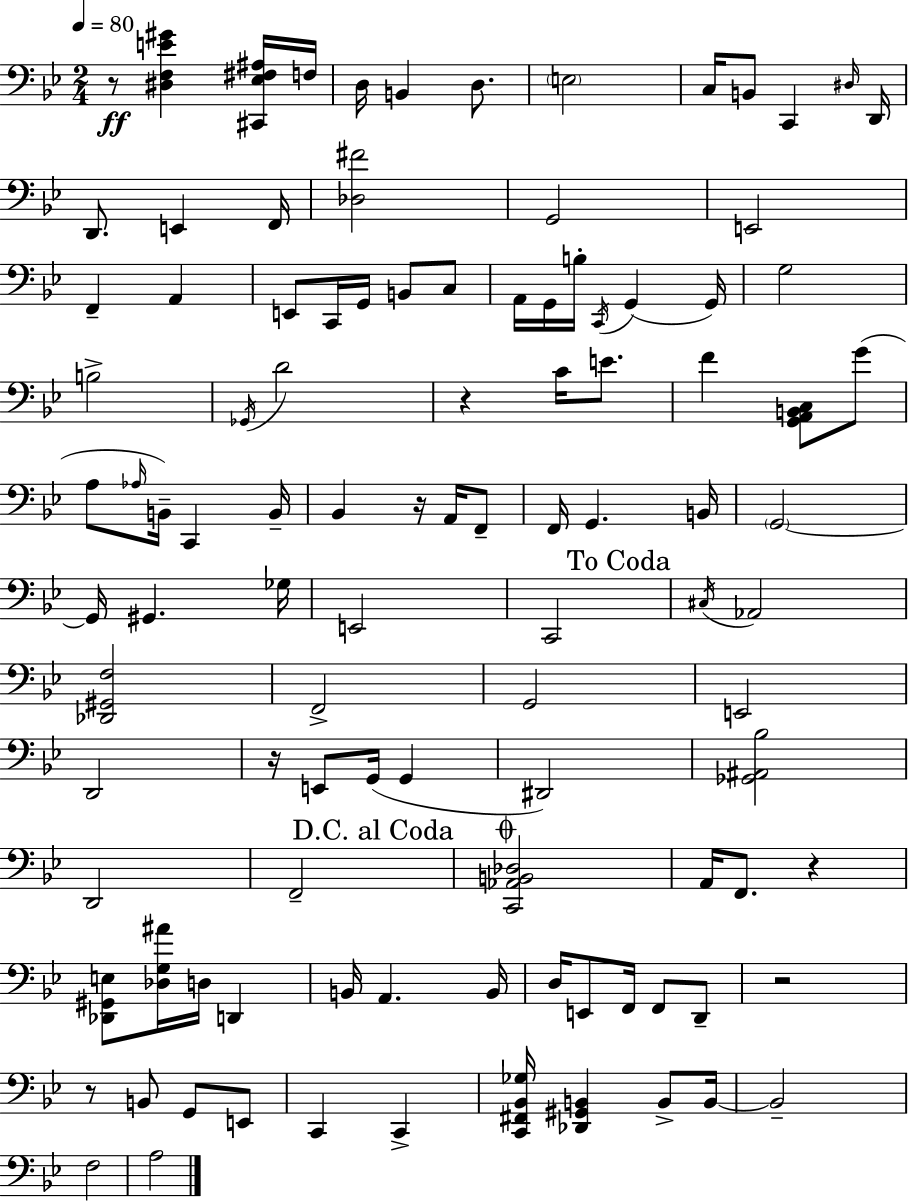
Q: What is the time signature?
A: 2/4